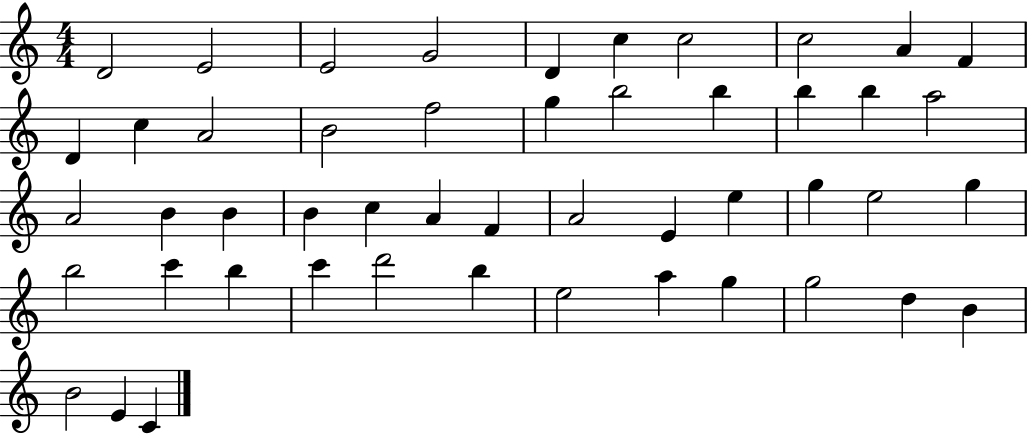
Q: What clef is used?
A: treble